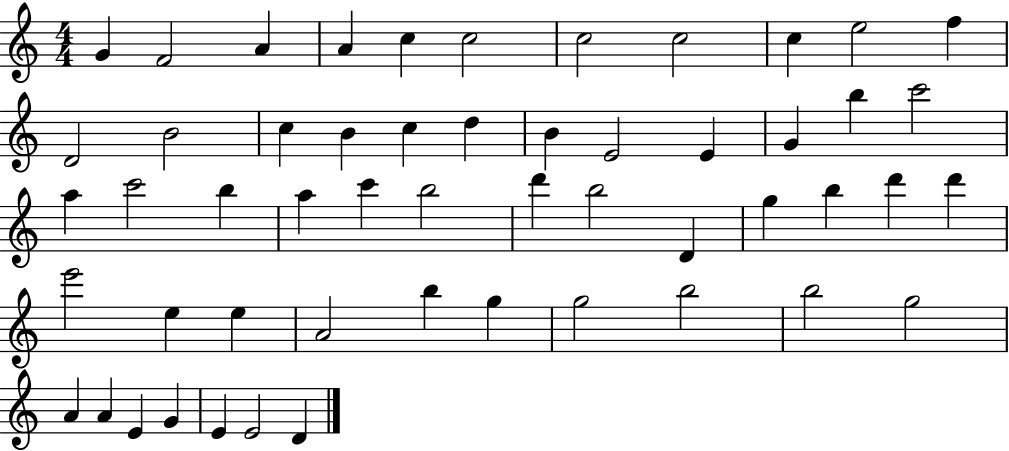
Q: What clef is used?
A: treble